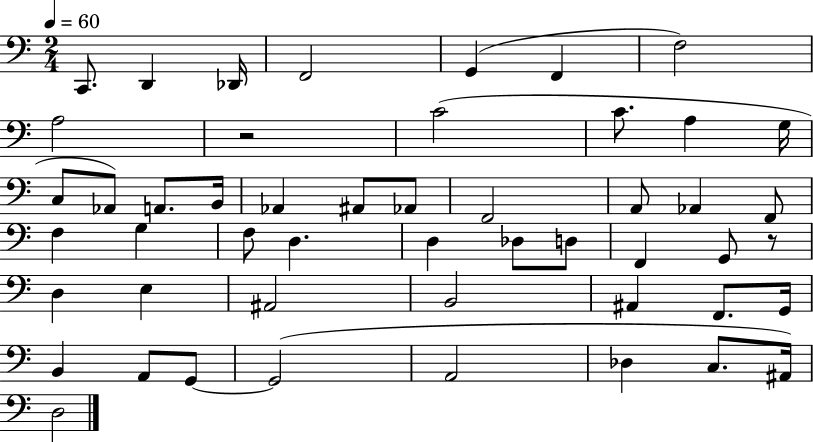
{
  \clef bass
  \numericTimeSignature
  \time 2/4
  \key c \major
  \tempo 4 = 60
  c,8. d,4 des,16 | f,2 | g,4( f,4 | f2) | \break a2 | r2 | c'2( | c'8. a4 g16 | \break c8 aes,8) a,8. b,16 | aes,4 ais,8 aes,8 | f,2 | a,8 aes,4 f,8 | \break f4 g4 | f8 d4. | d4 des8 d8 | f,4 g,8 r8 | \break d4 e4 | ais,2 | b,2 | ais,4 f,8. g,16 | \break b,4 a,8 g,8~ | g,2( | a,2 | des4 c8. ais,16) | \break d2 | \bar "|."
}